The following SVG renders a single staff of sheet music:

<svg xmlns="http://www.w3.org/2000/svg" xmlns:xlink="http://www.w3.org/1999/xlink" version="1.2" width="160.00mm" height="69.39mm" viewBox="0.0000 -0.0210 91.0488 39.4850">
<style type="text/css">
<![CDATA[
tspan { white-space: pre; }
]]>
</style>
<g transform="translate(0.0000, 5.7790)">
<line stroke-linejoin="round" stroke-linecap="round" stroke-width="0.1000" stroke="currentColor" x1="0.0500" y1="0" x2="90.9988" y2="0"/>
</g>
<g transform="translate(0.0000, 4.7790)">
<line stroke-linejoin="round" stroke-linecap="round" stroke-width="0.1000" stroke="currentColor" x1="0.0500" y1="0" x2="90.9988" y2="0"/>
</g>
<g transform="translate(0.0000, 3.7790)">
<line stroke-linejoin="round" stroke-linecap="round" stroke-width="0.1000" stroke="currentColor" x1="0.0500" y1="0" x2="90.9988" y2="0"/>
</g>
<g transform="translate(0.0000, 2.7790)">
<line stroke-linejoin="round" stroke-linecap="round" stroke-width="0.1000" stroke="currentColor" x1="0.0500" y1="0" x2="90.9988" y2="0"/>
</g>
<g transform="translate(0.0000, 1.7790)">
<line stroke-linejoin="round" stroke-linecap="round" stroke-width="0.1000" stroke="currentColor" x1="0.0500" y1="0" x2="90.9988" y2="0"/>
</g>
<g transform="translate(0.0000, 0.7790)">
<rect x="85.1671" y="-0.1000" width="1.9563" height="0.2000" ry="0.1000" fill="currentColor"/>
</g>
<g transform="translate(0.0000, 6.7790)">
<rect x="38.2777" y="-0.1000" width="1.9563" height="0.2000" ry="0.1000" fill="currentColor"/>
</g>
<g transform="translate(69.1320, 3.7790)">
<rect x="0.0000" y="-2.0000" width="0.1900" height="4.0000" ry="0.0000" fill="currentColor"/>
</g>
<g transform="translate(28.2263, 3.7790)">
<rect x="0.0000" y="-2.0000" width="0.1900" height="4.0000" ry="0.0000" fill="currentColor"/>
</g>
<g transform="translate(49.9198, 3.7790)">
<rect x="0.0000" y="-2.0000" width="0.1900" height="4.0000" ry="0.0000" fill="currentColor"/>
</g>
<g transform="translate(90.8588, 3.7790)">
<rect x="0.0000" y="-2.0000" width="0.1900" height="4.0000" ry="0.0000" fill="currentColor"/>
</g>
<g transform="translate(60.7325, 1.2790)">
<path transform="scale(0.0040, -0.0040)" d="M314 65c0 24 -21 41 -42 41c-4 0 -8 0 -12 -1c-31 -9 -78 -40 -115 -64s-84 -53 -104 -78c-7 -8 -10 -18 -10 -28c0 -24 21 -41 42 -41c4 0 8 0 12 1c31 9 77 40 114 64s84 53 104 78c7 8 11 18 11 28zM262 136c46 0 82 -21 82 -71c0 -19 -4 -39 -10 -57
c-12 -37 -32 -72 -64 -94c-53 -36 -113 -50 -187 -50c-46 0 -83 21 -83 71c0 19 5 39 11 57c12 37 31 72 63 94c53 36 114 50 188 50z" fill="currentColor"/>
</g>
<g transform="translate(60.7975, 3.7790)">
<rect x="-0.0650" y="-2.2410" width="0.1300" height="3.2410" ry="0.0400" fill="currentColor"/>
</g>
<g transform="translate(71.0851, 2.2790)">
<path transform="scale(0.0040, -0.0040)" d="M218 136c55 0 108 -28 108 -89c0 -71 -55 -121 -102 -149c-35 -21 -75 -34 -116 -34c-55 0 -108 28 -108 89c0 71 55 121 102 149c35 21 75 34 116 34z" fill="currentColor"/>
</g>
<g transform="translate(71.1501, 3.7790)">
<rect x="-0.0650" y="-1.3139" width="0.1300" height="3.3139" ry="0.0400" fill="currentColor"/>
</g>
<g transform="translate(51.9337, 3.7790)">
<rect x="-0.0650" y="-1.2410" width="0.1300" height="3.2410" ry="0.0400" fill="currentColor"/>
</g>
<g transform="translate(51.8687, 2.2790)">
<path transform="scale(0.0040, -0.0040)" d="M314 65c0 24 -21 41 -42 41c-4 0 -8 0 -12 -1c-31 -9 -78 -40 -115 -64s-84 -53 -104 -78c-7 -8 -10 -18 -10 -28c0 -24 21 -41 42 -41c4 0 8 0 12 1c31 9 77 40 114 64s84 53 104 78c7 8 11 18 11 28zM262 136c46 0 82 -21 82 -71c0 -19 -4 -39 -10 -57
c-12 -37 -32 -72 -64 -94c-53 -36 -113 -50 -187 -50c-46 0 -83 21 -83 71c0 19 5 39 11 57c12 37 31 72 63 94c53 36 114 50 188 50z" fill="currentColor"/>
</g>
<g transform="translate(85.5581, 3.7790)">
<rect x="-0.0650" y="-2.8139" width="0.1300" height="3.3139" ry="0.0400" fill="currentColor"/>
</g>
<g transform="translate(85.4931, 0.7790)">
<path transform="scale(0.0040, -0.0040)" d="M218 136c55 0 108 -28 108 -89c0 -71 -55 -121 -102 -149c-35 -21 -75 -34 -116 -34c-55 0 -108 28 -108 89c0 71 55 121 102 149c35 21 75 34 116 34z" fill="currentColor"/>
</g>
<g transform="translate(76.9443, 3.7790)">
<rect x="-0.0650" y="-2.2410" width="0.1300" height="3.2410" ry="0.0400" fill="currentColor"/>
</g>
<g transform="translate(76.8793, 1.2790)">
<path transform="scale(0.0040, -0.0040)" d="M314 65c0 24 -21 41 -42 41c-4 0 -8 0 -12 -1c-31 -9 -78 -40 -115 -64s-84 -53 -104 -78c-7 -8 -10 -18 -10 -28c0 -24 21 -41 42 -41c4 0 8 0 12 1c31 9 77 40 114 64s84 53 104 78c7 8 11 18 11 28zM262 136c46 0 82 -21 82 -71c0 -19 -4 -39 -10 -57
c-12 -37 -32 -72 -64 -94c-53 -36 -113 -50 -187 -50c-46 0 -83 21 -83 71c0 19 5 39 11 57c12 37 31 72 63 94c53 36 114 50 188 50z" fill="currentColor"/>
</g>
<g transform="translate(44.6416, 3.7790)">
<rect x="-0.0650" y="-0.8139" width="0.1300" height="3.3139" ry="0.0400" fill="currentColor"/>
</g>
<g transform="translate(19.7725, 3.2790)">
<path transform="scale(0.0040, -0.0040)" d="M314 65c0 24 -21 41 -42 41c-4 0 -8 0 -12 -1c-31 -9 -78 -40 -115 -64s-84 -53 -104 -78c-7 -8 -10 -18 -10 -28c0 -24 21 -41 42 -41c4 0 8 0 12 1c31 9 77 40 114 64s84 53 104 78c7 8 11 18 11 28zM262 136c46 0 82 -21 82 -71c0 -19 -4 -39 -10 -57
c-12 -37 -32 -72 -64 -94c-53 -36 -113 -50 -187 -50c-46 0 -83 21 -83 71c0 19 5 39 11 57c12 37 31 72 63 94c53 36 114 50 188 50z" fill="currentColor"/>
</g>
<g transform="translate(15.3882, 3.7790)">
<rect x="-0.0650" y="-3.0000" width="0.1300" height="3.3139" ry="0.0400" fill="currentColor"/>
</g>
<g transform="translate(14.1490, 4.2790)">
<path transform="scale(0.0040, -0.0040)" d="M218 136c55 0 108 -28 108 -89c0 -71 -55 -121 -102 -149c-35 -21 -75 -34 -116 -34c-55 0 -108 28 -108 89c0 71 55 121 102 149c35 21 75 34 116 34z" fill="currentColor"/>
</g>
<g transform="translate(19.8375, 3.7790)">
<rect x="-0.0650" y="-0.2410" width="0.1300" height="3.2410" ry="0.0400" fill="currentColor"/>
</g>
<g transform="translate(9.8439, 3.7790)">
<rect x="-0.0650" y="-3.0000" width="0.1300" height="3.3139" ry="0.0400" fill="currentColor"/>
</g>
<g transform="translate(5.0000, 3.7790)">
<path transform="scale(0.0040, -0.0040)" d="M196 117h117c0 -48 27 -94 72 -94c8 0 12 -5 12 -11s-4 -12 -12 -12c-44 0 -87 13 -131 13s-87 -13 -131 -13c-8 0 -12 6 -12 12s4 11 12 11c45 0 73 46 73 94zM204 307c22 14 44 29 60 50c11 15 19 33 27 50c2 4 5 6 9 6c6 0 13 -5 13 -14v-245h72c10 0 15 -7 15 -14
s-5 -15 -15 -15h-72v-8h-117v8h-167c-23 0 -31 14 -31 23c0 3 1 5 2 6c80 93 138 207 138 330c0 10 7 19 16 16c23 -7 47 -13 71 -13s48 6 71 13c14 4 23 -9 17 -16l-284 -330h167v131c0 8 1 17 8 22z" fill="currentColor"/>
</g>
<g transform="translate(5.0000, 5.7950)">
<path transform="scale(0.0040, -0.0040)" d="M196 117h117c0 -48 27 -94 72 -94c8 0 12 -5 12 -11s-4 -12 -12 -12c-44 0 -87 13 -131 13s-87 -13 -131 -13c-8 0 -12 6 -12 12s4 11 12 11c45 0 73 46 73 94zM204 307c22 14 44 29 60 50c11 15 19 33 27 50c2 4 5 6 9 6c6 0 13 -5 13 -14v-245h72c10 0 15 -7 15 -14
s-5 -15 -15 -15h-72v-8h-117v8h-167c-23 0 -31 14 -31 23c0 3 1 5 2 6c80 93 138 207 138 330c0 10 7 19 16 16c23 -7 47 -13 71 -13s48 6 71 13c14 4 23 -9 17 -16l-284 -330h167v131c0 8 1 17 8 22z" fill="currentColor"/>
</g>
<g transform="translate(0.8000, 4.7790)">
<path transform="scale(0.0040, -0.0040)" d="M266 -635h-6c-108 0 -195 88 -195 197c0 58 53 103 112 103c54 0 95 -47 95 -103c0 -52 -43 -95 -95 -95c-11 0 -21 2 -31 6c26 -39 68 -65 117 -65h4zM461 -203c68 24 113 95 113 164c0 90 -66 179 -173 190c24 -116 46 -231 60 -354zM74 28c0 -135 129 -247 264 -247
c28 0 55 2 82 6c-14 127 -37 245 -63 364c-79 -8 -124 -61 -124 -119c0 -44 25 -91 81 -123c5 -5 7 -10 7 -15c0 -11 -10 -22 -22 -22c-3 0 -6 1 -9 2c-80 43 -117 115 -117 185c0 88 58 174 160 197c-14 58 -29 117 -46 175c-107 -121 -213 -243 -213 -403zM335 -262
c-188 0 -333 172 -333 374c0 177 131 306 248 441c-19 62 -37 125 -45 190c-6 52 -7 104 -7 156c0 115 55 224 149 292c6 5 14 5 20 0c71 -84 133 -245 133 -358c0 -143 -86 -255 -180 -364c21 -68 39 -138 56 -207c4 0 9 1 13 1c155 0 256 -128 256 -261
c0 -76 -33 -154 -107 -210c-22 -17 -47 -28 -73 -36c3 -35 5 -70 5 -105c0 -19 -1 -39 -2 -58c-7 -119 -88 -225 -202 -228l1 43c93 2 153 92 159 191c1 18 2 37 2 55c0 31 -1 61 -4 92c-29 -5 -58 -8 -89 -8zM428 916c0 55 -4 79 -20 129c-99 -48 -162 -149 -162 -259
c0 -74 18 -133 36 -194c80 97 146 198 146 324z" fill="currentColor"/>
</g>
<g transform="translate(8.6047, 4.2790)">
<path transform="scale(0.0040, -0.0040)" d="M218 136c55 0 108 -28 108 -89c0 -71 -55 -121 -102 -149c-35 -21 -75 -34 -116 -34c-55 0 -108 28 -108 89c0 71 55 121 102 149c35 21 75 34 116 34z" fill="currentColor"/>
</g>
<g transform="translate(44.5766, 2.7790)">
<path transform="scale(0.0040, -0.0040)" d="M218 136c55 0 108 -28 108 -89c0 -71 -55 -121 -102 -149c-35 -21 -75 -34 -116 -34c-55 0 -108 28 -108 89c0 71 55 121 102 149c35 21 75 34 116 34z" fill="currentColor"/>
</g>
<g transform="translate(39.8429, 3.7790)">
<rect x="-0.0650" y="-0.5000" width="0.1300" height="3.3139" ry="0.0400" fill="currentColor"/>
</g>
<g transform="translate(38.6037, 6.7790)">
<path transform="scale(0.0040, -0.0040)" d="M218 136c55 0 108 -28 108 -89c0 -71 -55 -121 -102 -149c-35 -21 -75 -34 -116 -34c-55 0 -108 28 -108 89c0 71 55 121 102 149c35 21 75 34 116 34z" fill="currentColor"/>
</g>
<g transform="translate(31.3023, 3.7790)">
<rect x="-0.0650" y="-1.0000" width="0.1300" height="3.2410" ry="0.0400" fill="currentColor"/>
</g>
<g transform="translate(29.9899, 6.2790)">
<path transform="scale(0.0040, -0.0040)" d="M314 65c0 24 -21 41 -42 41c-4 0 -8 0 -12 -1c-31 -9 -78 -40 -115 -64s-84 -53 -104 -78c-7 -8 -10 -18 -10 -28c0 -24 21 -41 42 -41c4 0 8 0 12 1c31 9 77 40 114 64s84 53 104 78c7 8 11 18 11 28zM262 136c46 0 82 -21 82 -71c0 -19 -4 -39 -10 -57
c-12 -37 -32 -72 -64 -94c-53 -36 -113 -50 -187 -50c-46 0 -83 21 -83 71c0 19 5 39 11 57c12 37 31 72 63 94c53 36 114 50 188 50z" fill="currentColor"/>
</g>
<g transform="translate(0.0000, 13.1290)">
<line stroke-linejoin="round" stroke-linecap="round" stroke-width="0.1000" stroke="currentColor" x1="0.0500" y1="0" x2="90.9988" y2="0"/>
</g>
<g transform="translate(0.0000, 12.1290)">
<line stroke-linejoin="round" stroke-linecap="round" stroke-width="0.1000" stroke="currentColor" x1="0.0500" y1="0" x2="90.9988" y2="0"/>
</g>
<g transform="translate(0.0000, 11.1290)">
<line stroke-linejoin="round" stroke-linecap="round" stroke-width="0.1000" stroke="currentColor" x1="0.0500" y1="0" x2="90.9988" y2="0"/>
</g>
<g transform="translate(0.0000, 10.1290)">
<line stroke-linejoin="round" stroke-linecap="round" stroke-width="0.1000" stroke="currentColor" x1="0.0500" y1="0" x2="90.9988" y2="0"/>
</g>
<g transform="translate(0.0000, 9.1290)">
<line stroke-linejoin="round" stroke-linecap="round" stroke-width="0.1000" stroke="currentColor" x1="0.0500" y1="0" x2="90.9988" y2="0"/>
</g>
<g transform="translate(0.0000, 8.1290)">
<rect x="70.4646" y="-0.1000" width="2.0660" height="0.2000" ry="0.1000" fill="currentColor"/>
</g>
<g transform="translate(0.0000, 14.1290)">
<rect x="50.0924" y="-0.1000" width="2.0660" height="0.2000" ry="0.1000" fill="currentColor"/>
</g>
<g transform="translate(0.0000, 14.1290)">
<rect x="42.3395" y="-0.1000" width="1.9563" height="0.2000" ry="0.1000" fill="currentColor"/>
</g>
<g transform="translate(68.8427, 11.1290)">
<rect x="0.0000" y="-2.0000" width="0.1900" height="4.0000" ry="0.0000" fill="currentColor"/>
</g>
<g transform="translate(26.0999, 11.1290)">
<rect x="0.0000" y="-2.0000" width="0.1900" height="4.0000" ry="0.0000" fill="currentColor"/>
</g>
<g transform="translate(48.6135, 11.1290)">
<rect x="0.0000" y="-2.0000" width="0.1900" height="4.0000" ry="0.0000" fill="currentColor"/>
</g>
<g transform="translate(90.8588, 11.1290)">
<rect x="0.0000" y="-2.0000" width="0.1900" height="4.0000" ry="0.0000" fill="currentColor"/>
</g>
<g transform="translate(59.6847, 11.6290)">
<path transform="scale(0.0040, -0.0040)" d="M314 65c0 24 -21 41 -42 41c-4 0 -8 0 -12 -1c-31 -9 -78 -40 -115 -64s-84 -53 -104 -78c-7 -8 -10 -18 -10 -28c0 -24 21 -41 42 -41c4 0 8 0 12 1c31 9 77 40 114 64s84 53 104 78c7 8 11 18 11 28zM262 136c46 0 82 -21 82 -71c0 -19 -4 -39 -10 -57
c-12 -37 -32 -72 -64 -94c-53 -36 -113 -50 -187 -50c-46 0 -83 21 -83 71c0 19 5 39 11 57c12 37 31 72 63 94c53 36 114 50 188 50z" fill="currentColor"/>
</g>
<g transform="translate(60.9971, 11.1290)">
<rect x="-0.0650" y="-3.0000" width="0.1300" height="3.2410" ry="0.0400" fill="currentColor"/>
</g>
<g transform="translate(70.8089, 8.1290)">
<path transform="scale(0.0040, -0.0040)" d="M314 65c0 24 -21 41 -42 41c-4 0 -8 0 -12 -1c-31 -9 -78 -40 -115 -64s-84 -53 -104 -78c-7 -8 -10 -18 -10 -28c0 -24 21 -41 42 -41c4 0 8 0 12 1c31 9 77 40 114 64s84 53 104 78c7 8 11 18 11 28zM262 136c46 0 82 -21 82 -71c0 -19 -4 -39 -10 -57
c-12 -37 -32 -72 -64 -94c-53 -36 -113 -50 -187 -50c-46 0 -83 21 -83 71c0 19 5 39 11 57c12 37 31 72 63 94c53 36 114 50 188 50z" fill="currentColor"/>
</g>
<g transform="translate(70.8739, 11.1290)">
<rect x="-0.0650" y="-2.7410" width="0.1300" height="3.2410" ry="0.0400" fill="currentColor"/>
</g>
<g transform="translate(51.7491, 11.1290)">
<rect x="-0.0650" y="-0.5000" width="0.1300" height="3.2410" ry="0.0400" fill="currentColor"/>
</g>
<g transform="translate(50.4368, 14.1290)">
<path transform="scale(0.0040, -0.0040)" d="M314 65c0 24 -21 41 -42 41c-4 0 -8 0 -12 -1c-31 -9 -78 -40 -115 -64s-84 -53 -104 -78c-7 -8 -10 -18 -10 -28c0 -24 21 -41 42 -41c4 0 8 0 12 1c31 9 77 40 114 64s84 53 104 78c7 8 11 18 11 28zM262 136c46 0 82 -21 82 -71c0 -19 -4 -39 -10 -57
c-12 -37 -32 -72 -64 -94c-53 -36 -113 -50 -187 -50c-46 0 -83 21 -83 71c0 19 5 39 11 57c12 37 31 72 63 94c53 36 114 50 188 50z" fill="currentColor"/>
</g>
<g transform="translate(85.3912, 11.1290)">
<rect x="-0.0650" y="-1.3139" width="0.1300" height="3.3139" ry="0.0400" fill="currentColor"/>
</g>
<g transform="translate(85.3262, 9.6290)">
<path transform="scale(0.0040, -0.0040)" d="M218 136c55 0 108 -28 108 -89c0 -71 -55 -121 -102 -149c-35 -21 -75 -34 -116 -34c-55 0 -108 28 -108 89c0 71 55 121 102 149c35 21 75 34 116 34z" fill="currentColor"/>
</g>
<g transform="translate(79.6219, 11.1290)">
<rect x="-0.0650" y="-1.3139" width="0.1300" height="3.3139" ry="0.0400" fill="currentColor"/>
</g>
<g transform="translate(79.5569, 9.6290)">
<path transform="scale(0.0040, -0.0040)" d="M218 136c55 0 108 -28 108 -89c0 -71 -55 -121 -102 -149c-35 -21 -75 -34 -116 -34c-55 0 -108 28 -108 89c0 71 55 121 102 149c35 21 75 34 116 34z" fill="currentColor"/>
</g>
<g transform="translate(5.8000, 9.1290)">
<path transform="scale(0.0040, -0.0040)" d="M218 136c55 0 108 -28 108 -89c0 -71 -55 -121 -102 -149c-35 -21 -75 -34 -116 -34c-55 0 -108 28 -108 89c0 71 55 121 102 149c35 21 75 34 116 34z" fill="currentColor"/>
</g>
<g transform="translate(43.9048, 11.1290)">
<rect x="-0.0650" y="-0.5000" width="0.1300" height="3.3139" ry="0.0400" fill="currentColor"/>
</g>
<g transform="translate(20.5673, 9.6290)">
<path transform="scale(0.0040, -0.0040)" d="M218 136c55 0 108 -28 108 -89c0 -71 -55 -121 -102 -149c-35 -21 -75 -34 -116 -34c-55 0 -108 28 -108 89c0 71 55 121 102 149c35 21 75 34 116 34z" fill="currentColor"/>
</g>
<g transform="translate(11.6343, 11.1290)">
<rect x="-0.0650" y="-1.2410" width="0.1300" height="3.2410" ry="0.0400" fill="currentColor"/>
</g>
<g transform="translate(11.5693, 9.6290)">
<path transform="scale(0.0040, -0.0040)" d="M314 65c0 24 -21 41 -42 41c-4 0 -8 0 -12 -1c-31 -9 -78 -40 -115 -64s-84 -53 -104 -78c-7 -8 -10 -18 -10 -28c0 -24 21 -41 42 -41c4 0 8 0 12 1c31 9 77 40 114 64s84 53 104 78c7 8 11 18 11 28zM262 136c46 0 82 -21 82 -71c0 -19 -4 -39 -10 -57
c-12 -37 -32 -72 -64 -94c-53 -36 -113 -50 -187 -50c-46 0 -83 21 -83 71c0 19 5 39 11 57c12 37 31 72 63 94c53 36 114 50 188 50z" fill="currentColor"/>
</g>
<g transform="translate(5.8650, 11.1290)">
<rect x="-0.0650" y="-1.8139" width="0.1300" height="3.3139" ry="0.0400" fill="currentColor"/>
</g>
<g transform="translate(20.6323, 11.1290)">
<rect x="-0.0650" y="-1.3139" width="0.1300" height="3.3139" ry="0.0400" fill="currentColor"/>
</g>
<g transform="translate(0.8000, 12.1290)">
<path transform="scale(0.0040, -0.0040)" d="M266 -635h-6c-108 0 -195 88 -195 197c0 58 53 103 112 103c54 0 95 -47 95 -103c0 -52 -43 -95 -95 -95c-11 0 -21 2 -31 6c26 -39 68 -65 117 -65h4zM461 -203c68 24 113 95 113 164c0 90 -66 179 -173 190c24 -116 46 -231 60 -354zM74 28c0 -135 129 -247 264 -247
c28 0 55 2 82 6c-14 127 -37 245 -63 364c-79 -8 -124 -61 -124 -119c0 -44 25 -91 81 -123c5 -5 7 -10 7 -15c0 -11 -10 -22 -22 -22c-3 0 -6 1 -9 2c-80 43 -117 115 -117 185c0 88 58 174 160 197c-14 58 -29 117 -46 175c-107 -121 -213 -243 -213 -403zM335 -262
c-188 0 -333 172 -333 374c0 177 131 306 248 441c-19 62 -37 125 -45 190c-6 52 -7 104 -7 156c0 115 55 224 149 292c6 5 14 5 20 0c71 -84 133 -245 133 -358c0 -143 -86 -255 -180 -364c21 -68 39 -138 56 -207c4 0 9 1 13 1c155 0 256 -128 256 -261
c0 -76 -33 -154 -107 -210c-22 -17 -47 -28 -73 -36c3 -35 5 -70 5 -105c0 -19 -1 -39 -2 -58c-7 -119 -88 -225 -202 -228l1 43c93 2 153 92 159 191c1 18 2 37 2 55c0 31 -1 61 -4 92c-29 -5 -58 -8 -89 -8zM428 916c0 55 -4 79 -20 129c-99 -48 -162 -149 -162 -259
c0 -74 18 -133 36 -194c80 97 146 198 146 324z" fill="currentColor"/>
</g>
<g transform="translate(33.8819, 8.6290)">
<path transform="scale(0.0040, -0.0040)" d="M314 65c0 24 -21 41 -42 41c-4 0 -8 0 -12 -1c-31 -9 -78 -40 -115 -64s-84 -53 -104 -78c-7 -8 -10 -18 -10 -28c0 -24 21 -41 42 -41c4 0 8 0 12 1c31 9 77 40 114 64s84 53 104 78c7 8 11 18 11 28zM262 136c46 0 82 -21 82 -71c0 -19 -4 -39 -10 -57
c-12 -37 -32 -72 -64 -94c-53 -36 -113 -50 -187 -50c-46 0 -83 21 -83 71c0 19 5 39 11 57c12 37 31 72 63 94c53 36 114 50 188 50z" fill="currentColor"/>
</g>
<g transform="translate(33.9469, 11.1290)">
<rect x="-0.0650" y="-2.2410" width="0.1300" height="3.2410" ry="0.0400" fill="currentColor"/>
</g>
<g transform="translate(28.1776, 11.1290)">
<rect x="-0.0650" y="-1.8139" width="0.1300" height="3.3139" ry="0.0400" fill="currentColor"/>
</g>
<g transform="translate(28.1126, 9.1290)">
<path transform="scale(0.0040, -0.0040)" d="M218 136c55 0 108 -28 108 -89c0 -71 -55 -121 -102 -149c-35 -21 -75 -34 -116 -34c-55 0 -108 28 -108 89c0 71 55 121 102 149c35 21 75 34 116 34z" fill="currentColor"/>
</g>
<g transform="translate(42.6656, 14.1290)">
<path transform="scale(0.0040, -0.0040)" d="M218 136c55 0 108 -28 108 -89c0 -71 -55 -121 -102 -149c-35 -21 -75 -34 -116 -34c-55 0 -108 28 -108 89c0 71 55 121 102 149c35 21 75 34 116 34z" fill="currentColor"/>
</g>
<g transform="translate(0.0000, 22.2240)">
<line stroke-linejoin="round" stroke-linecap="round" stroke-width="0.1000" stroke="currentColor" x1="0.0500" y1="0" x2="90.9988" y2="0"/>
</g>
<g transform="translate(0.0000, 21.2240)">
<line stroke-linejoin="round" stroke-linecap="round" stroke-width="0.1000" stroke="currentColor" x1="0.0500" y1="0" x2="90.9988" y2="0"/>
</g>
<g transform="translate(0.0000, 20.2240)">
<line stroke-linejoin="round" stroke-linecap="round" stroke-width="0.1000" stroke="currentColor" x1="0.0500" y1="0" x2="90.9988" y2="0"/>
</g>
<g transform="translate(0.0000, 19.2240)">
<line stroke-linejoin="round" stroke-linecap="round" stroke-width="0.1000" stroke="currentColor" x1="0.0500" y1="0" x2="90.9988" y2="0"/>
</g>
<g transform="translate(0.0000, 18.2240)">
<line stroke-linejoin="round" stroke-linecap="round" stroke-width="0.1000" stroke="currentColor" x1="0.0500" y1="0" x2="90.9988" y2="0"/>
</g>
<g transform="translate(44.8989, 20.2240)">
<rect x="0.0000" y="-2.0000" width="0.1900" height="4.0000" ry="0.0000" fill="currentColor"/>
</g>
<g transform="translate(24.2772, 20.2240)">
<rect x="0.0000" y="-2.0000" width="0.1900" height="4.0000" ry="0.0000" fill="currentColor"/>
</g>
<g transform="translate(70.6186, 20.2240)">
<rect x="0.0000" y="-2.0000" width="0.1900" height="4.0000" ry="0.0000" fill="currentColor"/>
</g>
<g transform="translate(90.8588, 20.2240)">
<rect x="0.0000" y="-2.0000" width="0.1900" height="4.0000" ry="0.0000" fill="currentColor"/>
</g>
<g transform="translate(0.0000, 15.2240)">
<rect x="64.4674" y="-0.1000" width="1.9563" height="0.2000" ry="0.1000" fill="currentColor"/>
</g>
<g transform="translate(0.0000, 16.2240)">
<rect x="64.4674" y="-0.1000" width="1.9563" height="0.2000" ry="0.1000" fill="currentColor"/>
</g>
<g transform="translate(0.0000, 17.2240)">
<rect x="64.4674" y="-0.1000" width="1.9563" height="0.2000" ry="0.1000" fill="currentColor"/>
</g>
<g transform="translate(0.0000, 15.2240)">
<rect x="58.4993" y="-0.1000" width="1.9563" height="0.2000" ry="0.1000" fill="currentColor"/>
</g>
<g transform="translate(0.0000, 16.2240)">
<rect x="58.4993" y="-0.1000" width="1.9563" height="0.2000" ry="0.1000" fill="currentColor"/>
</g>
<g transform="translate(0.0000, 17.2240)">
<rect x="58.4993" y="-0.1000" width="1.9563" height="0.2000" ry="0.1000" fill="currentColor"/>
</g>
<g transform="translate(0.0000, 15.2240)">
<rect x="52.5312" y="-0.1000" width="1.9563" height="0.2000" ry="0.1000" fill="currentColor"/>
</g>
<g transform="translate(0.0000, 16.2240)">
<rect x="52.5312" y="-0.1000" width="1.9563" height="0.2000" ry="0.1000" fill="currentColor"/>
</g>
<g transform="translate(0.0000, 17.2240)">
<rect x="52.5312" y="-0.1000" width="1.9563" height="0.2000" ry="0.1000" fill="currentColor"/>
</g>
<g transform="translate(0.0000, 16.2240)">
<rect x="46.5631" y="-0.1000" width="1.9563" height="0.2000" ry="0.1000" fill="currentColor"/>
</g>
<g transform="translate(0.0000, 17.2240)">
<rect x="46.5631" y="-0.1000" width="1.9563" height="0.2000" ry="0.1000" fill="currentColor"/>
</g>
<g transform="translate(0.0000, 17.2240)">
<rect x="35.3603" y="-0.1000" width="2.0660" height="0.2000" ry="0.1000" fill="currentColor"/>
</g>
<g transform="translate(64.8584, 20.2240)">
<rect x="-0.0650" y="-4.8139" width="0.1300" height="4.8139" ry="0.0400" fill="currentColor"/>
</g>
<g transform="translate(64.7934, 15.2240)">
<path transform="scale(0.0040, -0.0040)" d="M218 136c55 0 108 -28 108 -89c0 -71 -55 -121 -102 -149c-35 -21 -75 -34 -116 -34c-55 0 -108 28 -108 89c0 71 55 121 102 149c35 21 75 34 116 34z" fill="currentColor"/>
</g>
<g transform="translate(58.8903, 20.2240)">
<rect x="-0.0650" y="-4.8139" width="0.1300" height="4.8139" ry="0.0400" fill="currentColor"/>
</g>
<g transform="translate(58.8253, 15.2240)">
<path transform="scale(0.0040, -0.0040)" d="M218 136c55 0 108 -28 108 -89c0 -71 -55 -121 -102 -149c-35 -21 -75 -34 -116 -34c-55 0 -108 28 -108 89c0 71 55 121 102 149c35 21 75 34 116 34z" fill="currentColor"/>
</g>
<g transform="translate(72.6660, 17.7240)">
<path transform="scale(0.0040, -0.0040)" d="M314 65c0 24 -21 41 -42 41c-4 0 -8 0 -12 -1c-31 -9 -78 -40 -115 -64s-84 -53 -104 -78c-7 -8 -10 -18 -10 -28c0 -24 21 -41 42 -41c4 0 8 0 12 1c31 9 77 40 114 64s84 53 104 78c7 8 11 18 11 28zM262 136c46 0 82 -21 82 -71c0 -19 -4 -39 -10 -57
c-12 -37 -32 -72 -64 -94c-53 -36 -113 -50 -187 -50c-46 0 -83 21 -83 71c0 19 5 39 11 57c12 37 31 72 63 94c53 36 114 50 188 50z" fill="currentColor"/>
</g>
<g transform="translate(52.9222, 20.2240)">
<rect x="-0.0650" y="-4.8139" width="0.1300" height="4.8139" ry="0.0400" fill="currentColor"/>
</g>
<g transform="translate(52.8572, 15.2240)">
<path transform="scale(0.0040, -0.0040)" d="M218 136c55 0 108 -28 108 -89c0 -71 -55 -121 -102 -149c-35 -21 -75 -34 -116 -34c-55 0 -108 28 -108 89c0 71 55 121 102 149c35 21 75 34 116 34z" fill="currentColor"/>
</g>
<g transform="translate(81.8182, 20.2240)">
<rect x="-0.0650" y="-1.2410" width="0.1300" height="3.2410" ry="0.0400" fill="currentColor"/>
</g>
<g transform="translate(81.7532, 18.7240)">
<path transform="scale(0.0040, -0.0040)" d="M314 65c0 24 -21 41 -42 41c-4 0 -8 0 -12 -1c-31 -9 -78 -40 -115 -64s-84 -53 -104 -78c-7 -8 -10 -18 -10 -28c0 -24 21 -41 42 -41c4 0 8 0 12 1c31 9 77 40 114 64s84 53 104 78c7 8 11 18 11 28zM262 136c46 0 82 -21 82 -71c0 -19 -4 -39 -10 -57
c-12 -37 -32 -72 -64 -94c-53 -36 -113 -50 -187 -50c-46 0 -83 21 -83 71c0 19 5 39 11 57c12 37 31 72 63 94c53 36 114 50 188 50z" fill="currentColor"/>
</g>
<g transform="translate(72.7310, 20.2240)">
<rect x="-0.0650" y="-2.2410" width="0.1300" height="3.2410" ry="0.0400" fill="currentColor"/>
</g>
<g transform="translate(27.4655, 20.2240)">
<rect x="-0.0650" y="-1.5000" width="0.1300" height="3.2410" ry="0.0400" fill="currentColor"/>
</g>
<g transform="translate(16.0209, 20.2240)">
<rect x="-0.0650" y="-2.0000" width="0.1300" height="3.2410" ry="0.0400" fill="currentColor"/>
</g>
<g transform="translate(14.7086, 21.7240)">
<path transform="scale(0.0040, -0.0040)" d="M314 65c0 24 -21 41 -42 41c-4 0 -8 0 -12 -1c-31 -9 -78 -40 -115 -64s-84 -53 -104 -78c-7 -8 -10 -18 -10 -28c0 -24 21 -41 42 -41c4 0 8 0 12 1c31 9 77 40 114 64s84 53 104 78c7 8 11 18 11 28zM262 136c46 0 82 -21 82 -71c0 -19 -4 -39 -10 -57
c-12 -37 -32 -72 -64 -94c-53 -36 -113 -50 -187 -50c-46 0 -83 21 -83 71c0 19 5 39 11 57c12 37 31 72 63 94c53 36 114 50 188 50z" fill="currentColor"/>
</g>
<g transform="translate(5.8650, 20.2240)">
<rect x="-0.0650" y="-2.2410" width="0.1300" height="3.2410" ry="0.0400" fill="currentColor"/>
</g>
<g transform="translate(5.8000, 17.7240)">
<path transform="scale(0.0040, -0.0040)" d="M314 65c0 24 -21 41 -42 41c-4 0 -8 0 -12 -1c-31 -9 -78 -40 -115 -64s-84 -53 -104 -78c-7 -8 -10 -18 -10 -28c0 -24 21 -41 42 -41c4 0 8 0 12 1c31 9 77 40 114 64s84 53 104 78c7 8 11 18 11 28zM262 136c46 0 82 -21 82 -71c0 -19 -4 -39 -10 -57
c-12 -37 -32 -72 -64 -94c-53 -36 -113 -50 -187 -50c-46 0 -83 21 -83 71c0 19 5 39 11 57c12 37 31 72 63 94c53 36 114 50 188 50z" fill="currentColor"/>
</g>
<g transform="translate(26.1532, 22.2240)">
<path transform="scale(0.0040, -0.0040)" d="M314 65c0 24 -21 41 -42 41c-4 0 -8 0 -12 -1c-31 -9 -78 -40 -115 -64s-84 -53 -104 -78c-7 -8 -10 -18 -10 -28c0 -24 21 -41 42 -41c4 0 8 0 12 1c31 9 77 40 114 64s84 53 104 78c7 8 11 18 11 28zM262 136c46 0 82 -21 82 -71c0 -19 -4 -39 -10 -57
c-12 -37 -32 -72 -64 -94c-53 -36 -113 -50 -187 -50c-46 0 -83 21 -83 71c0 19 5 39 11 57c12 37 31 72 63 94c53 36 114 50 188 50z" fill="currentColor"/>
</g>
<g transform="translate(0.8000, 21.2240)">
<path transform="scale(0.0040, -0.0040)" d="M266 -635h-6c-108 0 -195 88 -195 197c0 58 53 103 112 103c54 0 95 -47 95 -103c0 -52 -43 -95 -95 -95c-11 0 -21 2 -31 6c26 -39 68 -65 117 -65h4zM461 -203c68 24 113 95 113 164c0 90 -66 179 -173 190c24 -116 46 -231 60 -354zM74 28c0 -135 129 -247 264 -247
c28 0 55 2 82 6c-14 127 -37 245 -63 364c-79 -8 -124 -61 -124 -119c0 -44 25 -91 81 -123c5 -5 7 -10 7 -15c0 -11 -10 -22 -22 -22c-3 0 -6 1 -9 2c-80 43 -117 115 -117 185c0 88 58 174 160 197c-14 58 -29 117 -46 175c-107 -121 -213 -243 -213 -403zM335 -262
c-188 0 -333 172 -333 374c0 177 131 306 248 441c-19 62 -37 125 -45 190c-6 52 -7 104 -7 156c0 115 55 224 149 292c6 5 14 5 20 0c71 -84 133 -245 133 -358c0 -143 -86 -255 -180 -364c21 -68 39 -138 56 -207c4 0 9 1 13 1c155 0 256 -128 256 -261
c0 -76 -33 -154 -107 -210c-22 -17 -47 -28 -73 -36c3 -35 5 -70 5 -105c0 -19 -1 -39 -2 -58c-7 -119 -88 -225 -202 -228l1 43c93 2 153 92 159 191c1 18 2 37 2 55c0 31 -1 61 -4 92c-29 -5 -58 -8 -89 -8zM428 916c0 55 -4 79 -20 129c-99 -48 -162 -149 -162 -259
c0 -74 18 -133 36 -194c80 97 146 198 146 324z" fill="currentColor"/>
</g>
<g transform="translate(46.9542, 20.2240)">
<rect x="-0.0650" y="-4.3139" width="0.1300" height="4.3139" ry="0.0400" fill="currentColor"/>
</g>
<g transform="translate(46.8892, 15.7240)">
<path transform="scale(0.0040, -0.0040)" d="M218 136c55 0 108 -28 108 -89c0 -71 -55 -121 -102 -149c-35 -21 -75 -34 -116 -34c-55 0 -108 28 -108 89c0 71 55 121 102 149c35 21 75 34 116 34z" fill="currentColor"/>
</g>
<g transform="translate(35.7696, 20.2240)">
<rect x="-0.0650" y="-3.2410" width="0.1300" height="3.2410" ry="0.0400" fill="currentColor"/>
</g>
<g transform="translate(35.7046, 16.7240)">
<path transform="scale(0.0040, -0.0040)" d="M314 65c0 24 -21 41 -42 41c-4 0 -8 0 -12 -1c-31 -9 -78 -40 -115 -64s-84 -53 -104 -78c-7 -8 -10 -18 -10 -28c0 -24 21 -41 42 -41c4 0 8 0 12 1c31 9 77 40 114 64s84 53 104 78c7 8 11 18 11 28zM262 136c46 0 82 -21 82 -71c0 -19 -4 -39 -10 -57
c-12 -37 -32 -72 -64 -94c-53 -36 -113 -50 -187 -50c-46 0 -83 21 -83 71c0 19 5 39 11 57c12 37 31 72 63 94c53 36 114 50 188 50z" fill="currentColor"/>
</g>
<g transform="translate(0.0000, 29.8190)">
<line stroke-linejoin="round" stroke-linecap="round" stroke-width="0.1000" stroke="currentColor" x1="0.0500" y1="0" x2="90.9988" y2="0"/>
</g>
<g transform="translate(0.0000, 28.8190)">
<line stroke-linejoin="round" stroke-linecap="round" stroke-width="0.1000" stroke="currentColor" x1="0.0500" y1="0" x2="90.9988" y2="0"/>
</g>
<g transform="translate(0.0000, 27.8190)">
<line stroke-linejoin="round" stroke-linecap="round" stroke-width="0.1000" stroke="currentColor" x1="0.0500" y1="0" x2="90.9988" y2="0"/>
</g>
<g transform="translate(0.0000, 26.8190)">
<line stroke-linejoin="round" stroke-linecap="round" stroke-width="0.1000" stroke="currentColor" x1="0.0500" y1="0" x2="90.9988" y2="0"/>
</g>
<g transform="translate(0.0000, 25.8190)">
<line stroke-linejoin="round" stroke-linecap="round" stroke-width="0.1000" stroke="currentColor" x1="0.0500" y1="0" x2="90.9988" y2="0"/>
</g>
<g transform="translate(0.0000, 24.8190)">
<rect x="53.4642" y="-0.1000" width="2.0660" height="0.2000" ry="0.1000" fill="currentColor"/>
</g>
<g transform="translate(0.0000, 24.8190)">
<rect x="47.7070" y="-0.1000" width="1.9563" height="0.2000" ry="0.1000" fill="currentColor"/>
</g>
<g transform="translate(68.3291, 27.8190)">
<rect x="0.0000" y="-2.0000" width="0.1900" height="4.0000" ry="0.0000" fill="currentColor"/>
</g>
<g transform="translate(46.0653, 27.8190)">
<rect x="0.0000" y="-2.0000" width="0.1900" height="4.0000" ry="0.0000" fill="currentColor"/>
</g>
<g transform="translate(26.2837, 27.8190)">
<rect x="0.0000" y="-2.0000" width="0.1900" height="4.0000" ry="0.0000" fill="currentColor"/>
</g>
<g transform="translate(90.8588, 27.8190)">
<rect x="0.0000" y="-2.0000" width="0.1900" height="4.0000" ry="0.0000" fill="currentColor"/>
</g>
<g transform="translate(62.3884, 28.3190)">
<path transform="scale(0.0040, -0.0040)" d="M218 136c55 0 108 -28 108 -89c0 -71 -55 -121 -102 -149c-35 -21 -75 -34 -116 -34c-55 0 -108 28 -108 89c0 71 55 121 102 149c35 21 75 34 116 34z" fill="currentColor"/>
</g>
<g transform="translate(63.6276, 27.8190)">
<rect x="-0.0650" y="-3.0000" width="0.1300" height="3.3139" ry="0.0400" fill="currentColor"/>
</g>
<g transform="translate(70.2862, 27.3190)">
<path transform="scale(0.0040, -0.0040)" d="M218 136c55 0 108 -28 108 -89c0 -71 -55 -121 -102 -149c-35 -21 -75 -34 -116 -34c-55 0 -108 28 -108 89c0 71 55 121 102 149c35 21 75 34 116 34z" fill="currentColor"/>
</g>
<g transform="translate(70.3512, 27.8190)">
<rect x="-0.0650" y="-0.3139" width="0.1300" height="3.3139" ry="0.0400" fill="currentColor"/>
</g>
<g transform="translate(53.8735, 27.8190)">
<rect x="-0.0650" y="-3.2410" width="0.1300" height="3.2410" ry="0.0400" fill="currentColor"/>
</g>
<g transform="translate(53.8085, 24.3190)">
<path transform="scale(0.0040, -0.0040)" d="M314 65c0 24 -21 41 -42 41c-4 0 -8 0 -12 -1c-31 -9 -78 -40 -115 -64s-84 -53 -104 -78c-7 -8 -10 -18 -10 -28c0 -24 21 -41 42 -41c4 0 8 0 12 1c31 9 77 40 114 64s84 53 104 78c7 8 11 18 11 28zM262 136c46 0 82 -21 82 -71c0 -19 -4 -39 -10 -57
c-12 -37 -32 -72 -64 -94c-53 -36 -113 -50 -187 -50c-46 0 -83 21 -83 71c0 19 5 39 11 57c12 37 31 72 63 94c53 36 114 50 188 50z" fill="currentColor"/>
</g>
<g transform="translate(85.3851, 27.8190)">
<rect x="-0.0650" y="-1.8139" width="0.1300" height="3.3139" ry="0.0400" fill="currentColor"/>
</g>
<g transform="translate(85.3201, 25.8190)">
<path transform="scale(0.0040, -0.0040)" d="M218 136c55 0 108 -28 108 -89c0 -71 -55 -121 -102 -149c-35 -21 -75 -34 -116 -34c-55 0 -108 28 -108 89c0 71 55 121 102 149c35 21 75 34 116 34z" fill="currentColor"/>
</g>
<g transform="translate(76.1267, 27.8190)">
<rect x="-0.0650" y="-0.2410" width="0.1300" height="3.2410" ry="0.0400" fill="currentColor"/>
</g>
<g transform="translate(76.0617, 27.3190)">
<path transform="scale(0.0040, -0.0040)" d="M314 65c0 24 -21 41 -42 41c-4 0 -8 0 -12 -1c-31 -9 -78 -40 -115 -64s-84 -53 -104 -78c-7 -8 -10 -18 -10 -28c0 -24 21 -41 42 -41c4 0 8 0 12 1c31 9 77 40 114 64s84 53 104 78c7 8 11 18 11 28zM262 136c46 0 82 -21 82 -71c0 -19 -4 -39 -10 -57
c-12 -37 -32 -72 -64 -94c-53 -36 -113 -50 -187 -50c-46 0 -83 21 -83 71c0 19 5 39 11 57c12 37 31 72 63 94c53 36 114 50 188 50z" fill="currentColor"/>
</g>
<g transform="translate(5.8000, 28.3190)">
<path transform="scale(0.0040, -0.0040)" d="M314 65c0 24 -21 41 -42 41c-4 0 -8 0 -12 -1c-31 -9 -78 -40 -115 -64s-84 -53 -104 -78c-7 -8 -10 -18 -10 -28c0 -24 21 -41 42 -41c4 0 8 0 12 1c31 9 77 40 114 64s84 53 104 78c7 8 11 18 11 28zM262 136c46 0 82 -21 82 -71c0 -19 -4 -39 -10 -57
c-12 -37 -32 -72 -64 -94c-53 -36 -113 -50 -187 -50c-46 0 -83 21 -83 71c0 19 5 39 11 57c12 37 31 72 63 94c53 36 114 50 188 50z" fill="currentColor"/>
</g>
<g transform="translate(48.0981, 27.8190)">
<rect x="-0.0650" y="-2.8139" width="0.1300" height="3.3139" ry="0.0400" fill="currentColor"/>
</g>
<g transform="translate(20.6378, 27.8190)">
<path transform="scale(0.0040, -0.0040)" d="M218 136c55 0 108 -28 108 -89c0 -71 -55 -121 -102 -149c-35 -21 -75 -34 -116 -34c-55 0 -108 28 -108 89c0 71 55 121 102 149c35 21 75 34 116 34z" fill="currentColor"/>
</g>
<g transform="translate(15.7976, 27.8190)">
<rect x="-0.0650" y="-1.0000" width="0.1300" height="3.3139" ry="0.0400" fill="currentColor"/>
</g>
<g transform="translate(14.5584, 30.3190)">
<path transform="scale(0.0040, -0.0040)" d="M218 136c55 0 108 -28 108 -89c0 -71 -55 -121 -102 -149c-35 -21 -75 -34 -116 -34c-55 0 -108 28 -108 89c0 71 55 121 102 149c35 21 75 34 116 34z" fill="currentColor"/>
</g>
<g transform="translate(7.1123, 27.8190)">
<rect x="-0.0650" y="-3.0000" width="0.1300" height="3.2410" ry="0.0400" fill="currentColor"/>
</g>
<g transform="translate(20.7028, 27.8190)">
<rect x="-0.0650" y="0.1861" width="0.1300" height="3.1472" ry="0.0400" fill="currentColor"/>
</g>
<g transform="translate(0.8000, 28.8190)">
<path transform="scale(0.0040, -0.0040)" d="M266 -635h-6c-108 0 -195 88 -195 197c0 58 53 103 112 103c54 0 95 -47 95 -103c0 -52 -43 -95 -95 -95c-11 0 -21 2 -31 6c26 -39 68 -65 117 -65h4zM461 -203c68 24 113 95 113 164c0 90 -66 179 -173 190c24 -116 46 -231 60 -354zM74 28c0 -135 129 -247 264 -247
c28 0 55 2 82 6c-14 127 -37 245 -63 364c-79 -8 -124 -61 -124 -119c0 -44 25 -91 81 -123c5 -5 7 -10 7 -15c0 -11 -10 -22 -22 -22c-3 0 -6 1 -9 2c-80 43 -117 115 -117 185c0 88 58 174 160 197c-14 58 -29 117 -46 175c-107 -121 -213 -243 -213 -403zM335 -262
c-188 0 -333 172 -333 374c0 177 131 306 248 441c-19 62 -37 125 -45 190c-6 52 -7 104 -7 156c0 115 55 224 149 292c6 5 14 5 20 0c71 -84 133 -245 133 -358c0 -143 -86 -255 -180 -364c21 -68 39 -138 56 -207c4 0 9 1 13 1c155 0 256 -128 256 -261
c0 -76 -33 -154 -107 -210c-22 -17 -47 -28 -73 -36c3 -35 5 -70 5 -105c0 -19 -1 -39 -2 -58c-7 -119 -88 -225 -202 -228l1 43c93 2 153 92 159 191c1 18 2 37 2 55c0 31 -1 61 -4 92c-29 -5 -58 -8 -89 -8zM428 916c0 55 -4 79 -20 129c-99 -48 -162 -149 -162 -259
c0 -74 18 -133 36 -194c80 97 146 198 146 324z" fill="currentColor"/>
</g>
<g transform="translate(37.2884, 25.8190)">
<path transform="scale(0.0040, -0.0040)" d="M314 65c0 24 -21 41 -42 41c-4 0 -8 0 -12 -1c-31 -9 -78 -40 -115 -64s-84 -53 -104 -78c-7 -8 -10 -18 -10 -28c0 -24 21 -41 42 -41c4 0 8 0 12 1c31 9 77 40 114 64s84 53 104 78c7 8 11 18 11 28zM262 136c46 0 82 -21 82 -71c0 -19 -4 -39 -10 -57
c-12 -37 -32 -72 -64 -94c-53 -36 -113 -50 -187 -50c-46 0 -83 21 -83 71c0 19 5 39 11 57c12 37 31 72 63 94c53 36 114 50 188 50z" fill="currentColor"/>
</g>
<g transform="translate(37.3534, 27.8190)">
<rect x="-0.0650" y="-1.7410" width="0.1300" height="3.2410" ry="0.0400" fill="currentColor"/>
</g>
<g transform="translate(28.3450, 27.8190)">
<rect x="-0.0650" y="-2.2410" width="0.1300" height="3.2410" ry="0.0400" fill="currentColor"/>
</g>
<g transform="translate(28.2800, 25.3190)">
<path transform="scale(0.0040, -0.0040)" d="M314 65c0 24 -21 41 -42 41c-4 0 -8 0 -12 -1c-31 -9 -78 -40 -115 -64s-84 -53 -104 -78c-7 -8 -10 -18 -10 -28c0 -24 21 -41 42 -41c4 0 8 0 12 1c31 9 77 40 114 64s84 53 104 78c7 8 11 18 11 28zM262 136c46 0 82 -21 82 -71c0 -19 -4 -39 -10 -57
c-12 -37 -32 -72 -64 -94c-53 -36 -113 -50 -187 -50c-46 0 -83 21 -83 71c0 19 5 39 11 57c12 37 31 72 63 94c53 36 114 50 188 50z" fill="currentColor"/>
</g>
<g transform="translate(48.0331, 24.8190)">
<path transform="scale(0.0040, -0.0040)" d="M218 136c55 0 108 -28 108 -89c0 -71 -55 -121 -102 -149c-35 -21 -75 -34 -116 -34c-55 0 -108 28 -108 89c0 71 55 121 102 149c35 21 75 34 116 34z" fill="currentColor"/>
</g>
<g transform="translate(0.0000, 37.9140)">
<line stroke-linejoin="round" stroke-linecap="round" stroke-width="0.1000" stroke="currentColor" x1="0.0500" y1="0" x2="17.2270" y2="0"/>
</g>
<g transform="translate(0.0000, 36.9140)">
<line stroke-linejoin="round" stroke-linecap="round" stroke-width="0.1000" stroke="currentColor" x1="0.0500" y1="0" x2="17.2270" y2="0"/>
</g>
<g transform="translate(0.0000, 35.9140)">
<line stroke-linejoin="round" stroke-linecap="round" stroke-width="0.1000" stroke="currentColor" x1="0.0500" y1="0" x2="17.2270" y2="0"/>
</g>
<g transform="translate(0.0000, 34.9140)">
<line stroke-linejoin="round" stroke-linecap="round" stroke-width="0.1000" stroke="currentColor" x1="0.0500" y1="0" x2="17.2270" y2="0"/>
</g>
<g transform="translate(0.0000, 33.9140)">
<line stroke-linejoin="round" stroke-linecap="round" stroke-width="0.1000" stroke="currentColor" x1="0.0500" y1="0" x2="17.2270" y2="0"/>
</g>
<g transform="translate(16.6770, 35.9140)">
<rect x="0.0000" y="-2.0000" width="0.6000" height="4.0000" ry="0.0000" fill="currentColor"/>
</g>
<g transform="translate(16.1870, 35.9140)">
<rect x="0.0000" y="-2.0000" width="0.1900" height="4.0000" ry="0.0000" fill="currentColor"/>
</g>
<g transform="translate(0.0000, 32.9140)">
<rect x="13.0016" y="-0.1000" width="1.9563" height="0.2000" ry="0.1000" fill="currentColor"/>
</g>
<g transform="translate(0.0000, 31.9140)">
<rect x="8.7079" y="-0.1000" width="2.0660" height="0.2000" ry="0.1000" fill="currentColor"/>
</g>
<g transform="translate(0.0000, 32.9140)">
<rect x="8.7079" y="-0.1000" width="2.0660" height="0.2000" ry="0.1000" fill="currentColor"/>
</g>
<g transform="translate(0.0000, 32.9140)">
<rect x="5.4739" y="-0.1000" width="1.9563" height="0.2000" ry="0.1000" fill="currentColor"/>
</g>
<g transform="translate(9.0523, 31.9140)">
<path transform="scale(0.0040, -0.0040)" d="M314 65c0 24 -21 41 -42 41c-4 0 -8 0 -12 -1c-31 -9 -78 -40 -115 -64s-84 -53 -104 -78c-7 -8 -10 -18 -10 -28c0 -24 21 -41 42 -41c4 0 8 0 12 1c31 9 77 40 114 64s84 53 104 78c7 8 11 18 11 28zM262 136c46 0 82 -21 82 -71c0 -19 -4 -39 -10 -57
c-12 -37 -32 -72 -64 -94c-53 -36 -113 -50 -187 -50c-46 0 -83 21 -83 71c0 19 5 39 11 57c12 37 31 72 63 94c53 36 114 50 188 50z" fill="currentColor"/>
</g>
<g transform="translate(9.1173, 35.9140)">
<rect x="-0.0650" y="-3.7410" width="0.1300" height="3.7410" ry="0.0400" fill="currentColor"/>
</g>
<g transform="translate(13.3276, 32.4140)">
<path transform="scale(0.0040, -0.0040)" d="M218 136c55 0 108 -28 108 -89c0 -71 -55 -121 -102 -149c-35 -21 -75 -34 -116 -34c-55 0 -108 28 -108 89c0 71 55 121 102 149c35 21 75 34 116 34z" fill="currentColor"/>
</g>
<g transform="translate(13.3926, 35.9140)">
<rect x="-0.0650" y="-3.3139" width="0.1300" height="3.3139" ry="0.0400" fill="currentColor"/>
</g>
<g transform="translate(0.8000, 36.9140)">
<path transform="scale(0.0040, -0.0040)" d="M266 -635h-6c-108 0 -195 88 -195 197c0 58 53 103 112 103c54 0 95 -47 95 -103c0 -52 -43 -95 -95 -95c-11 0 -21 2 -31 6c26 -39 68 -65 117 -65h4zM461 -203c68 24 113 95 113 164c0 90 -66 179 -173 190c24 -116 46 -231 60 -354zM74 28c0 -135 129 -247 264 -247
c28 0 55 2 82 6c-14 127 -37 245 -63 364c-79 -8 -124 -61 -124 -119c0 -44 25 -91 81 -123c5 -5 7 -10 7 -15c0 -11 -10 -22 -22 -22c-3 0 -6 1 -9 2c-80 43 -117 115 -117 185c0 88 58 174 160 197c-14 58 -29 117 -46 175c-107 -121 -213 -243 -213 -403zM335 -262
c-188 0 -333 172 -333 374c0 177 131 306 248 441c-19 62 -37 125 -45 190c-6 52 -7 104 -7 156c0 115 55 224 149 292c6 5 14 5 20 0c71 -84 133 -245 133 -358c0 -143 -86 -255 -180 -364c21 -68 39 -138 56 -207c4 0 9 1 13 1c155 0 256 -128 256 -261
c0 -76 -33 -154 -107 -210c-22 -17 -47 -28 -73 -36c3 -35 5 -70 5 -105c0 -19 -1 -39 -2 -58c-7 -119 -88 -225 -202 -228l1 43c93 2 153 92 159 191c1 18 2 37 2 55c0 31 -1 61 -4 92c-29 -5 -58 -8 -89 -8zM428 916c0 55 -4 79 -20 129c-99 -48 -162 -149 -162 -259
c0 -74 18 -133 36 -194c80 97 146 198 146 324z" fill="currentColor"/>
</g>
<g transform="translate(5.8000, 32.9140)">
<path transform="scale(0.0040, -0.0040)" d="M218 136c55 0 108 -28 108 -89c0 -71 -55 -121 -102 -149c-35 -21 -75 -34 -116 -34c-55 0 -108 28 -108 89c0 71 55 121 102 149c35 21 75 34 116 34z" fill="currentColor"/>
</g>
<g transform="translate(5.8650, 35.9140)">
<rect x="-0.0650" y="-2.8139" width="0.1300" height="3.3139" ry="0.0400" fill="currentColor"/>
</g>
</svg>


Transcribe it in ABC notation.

X:1
T:
M:4/4
L:1/8
K:C
A2 A2 c4 | D4 C2 d2 | e4 g4 | e2 g4 a2 |
f2 e4 e2 | f2 g4 C2 | C4 A4 | a4 e2 e2 |
g4 F4 | E4 b4 | d'2 e'2 e'2 e'2 | g4 e4 |
A4 D2 B2 | g4 f4 | a2 b4 A2 | c2 c4 f2 |
a2 c'4 b2 |]